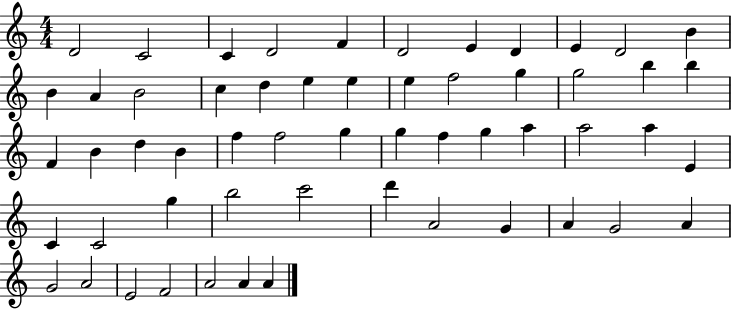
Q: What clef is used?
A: treble